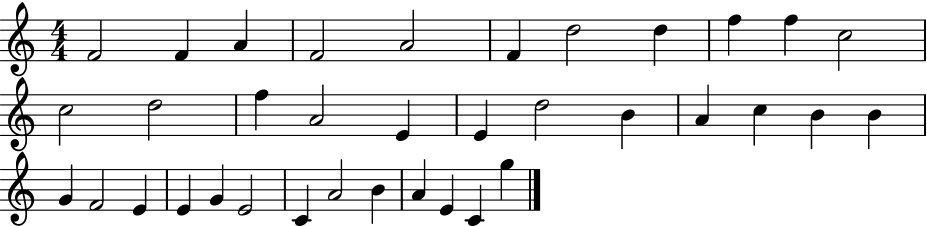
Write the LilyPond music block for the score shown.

{
  \clef treble
  \numericTimeSignature
  \time 4/4
  \key c \major
  f'2 f'4 a'4 | f'2 a'2 | f'4 d''2 d''4 | f''4 f''4 c''2 | \break c''2 d''2 | f''4 a'2 e'4 | e'4 d''2 b'4 | a'4 c''4 b'4 b'4 | \break g'4 f'2 e'4 | e'4 g'4 e'2 | c'4 a'2 b'4 | a'4 e'4 c'4 g''4 | \break \bar "|."
}